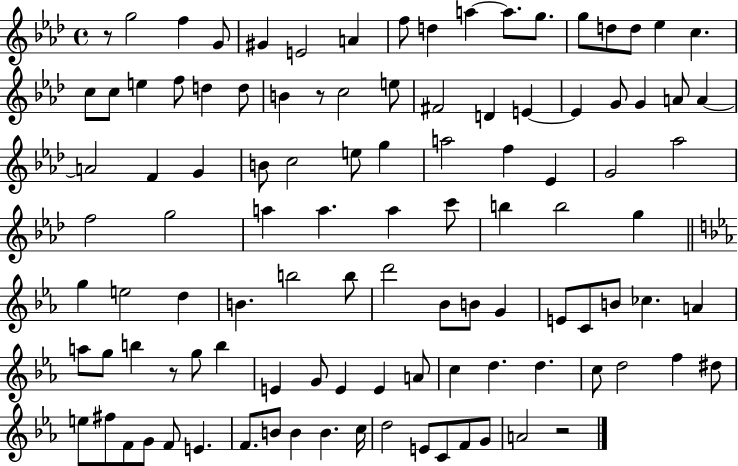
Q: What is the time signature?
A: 4/4